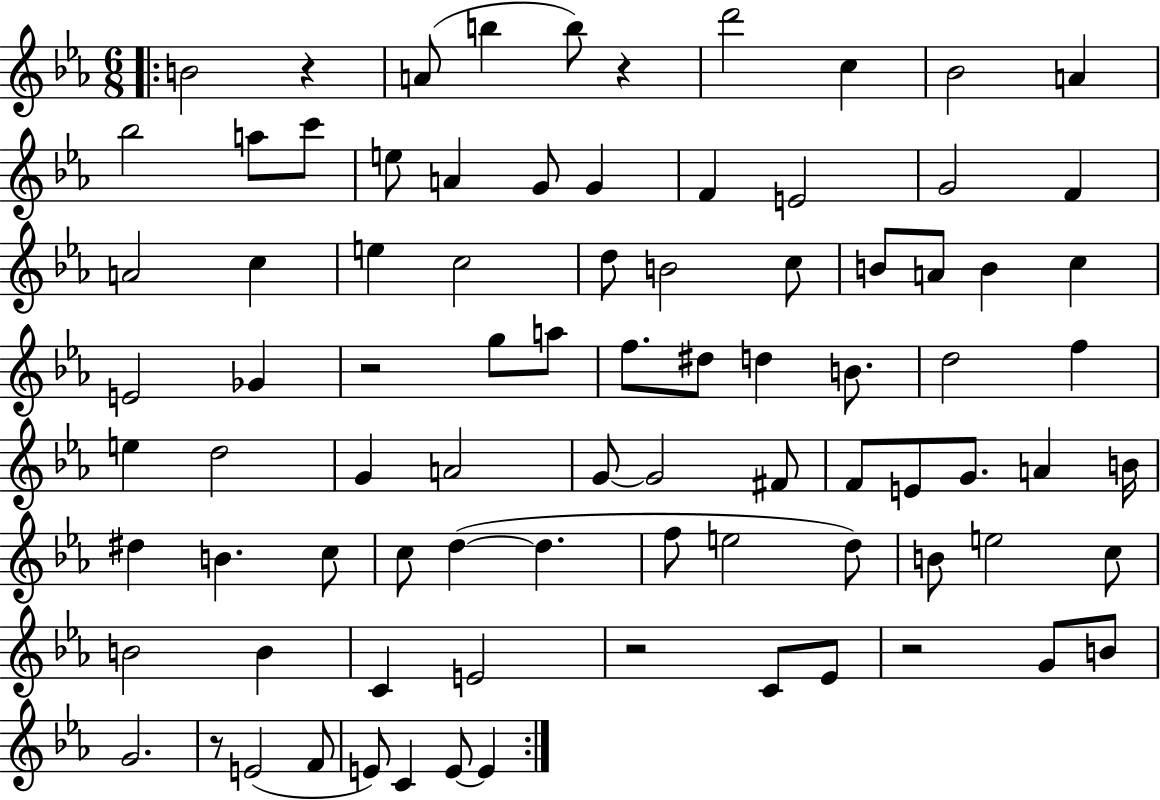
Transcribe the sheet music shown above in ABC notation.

X:1
T:
M:6/8
L:1/8
K:Eb
|: =B4 z2 | (=A =b2 =b) z2 | d'4 c2 | B4 =A2 |
b4 =a c' | =e =A2 G G2 | F2 =E4 | G4 F2 |
=A4 c2 | =e2 c4 | d =B4 c | =B =A =B2 c2 |
=E4 _G2 | z4 g =a | f3/2 ^d =d2 =B3/2 | d4 f2 |
=e2 d4 | G2 =A4 | G- G4 ^F | F =E G3/2 =A2 =B/2 |
^d2 =B3 c | c (d2- d3 | f =e4 d) | =B =e4 c |
=B4 =B2 | C2 =E4 | z4 C E | z4 G =B |
G6 | z (=E4 F | =E) C2 =E- =E2 :|